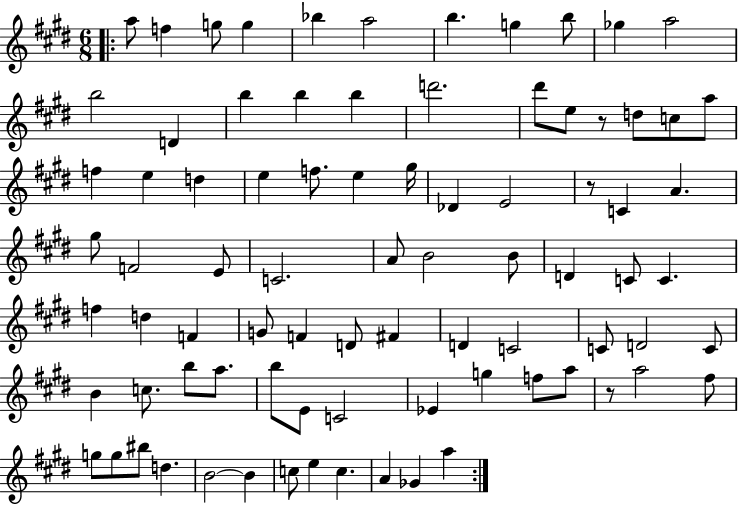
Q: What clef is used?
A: treble